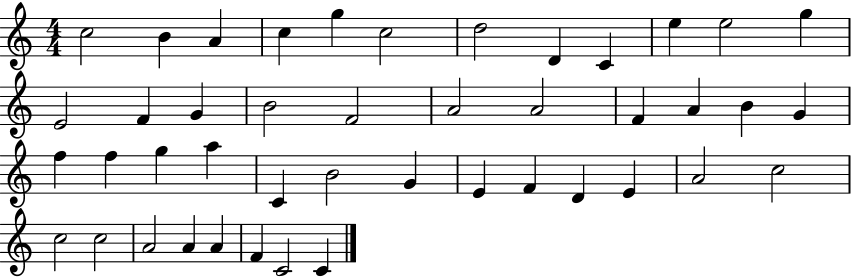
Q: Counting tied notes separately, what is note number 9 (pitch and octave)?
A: C4